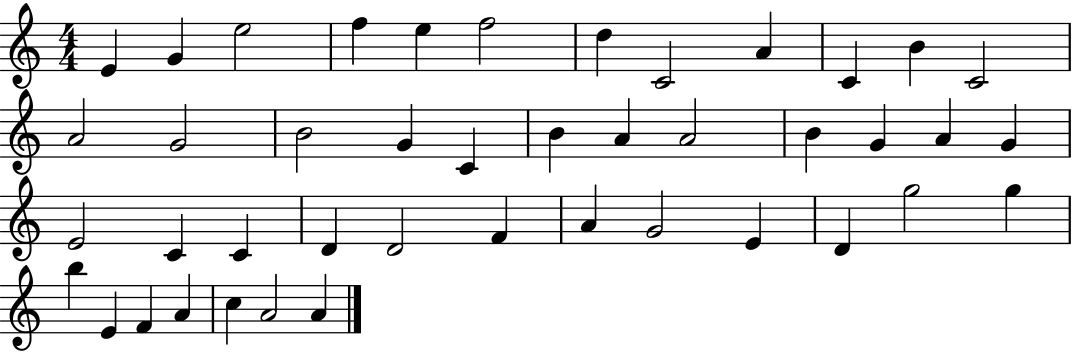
X:1
T:
M:4/4
L:1/8
K:C
E2 G2 e4 | f2 e2 f4 | d2 C4 A2 | C2 B2 C4 |
A4 G4 | B4 G2 C2 | B2 A2 A4 | B2 G2 A2 G2 |
E4 C2 C2 | D2 D4 F2 | A2 G4 E2 | D2 g4 g2 |
b2 E2 F2 A2 | c2 A4 A2 |]